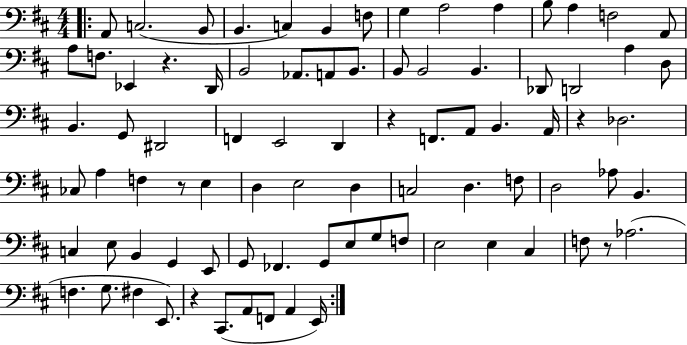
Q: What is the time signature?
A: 4/4